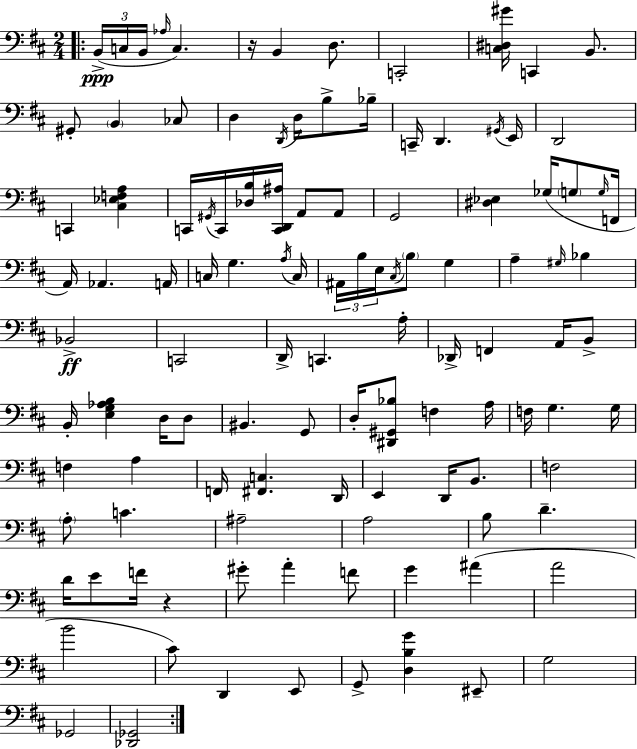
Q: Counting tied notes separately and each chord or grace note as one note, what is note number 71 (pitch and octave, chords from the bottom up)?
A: D3